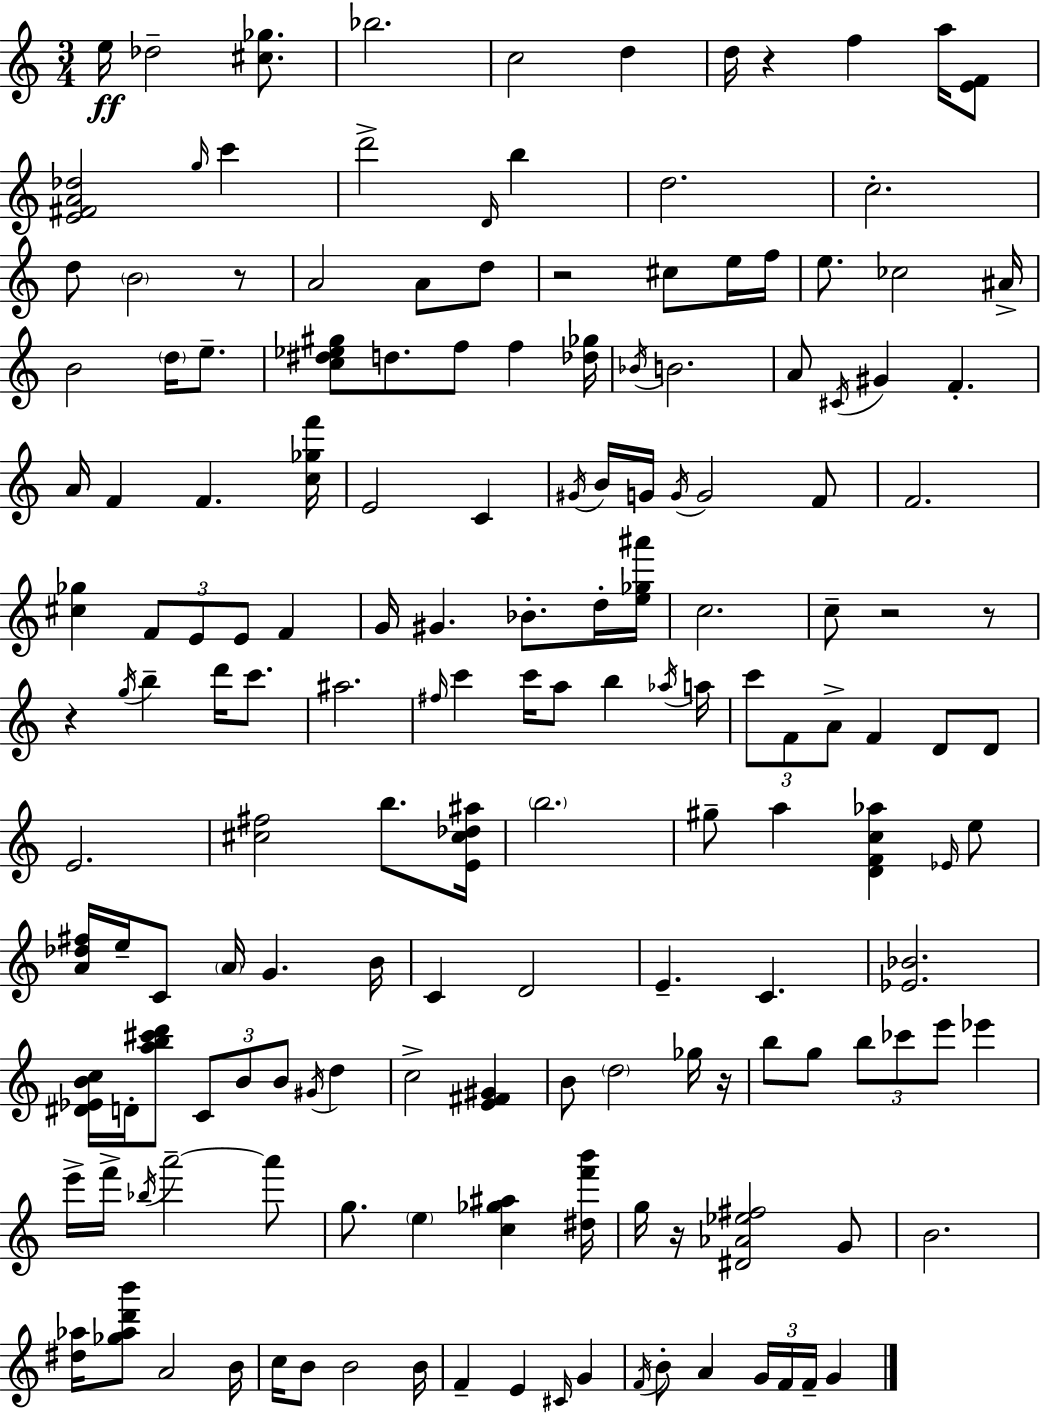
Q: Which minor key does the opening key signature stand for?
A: A minor